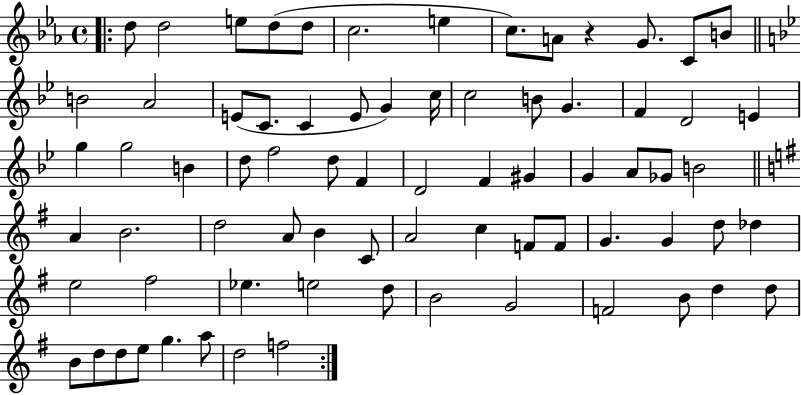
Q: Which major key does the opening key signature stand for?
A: Eb major